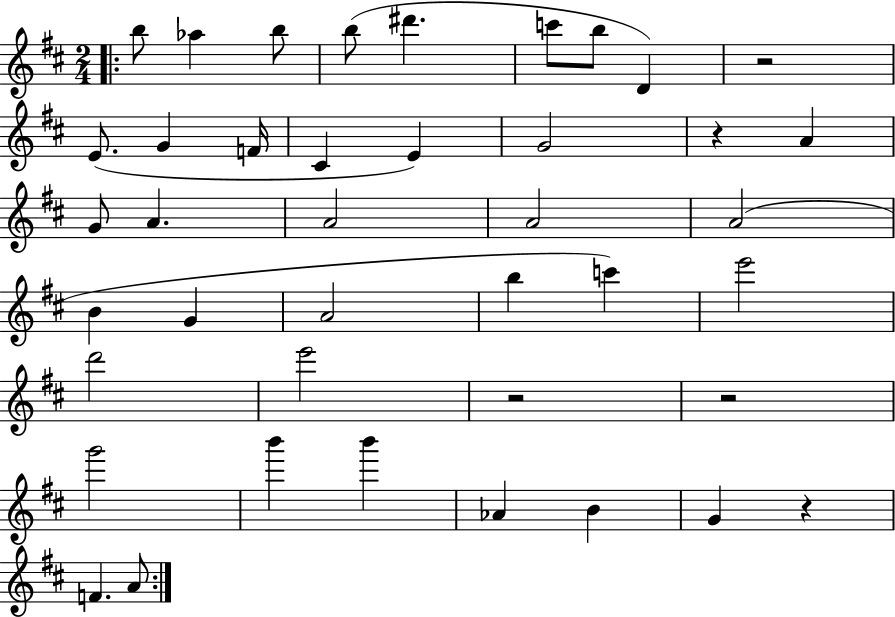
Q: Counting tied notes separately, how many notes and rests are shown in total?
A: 41